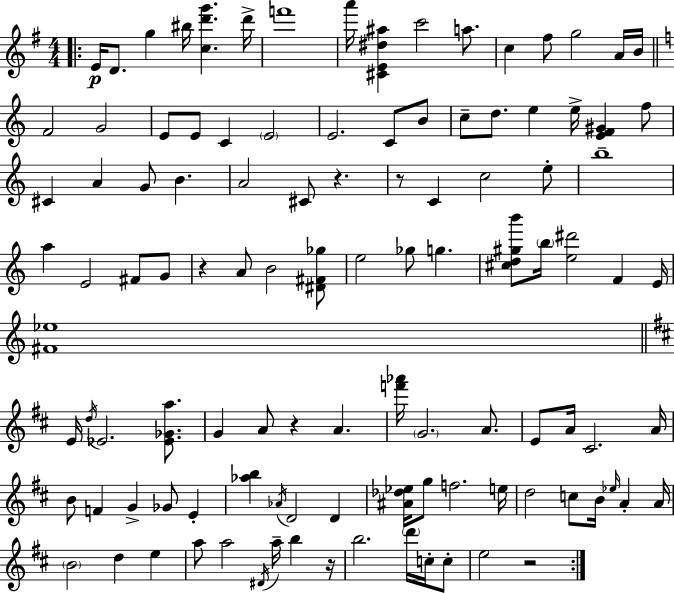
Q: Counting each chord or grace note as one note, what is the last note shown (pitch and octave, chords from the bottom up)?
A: E5